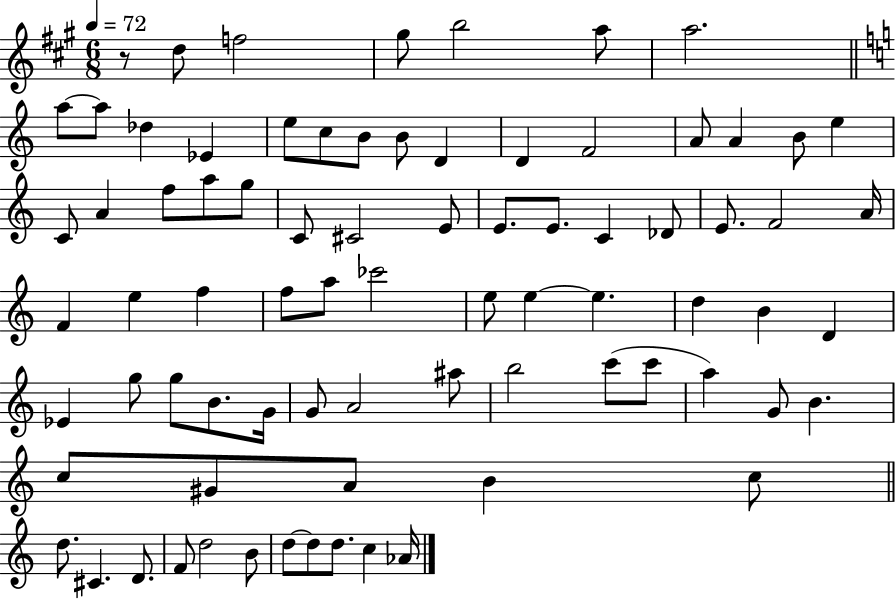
{
  \clef treble
  \numericTimeSignature
  \time 6/8
  \key a \major
  \tempo 4 = 72
  r8 d''8 f''2 | gis''8 b''2 a''8 | a''2. | \bar "||" \break \key c \major a''8~ a''8 des''4 ees'4 | e''8 c''8 b'8 b'8 d'4 | d'4 f'2 | a'8 a'4 b'8 e''4 | \break c'8 a'4 f''8 a''8 g''8 | c'8 cis'2 e'8 | e'8. e'8. c'4 des'8 | e'8. f'2 a'16 | \break f'4 e''4 f''4 | f''8 a''8 ces'''2 | e''8 e''4~ e''4. | d''4 b'4 d'4 | \break ees'4 g''8 g''8 b'8. g'16 | g'8 a'2 ais''8 | b''2 c'''8( c'''8 | a''4) g'8 b'4. | \break c''8 gis'8 a'8 b'4 c''8 | \bar "||" \break \key c \major d''8. cis'4. d'8. | f'8 d''2 b'8 | d''8~ d''8 d''8. c''4 aes'16 | \bar "|."
}